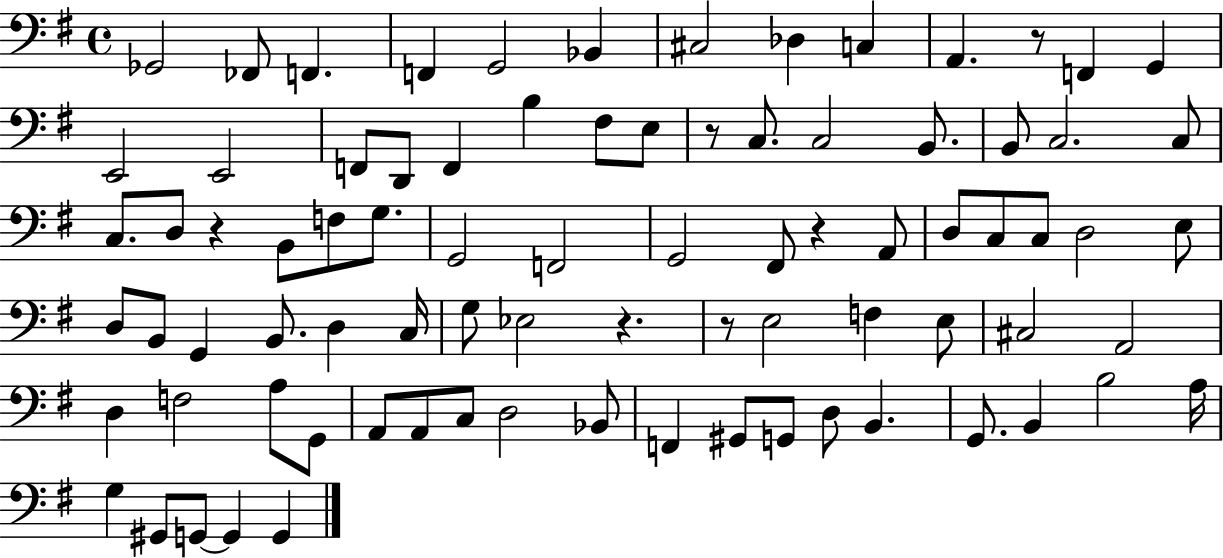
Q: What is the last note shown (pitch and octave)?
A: G2